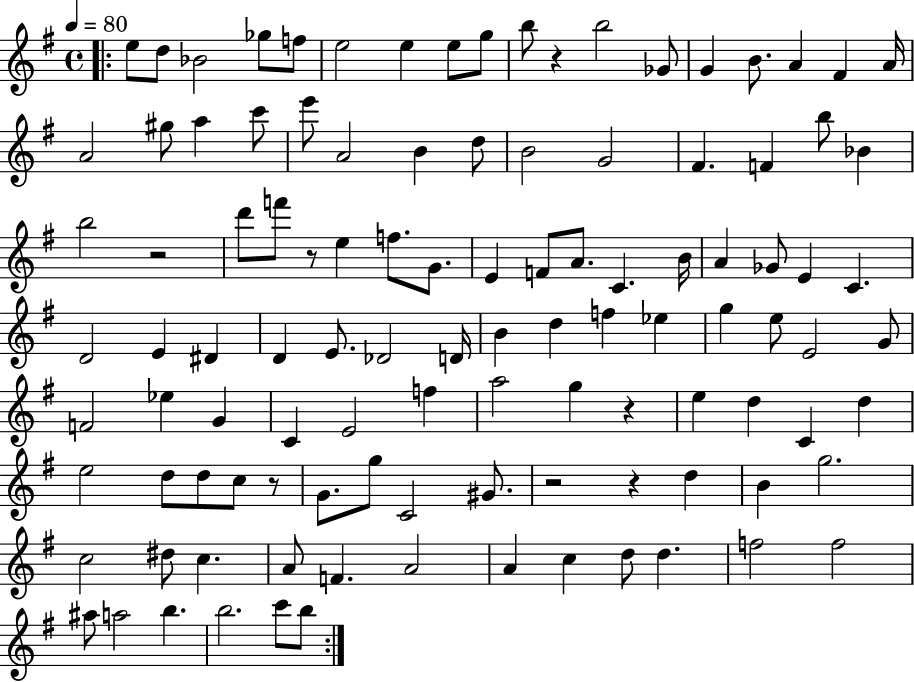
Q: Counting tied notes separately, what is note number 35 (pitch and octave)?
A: E5